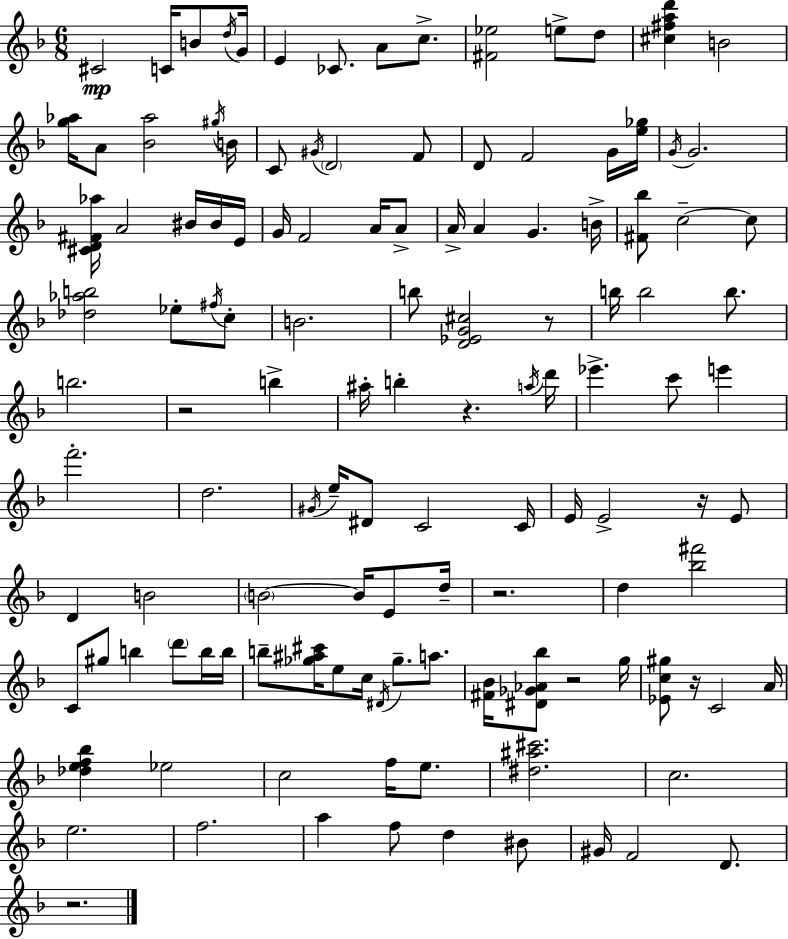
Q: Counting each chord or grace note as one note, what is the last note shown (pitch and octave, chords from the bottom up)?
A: D4